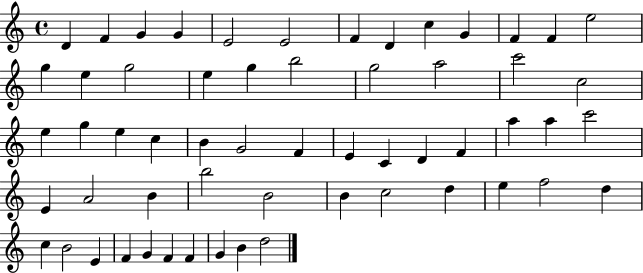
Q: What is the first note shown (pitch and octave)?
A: D4